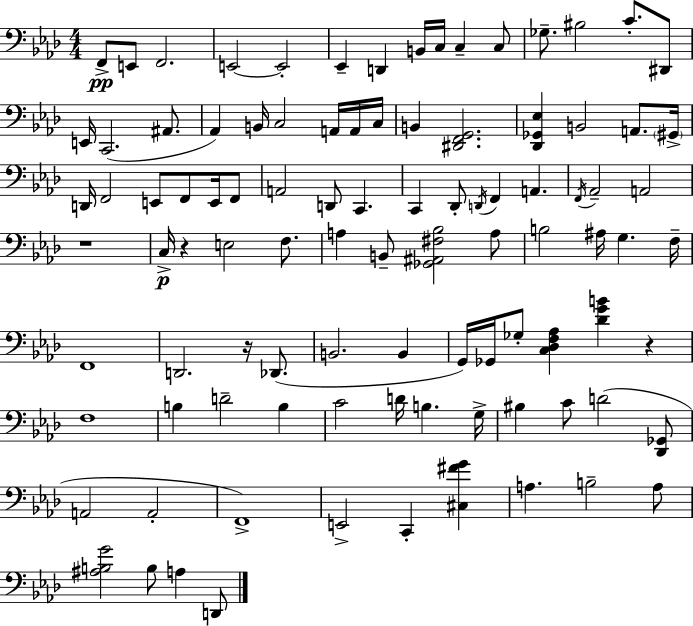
{
  \clef bass
  \numericTimeSignature
  \time 4/4
  \key f \minor
  f,8->\pp e,8 f,2. | e,2~ e,2-. | ees,4-- d,4 b,16 c16 c4-- c8 | ges8.-- bis2 c'8.-. dis,8 | \break e,16 c,2.( ais,8. | aes,4) b,16 c2 a,16 a,16 c16 | b,4 <dis, f, g,>2. | <des, ges, ees>4 b,2 a,8. \parenthesize gis,16-> | \break d,16 f,2 e,8 f,8 e,16 f,8 | a,2 d,8 c,4. | c,4 des,8-. \acciaccatura { d,16 } f,4 a,4. | \acciaccatura { f,16 } aes,2-- a,2 | \break r1 | c16->\p r4 e2 f8. | a4 b,8-- <ges, ais, fis bes>2 a8 | b2 ais16 g4. f16-- | \break f,1 | d,2. r16 des,8.( | b,2. b,4 | g,16) ges,16 ges8-. <c des f aes>4 <des' g' b'>4 r4 | \break f1 | b4 d'2-- b4 | c'2 d'16 b4. g16-> | bis4 c'8 d'2( <des, ges,>8 | \break a,2 a,2-. | f,1->) | e,2-> c,4-. <cis fis' g'>4 | a4. b2-- a8 | \break <ais b g'>2 b8 a4 d,8 | \bar "|."
}